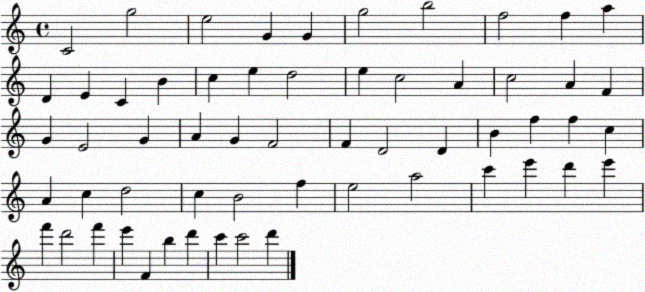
X:1
T:
M:C
L:1/8
K:C
C4 g4 | e4 G2 G2 | g4 b4 | f4 f2 a2 |
D2 E2 C2 B2 | c2 e2 d4 | e2 c4 A2 | c4 A2 F2 |
G2 E4 G2 | A2 G2 F4 | F2 D4 D2 | B2 f2 f2 c2 |
A2 c2 d4 | c2 B4 f2 | e4 a4 | c'2 e'2 d'2 e'2 |
f'2 d'4 f'2 | e'2 F2 b2 d'2 | c'2 c'4 d'2 |]